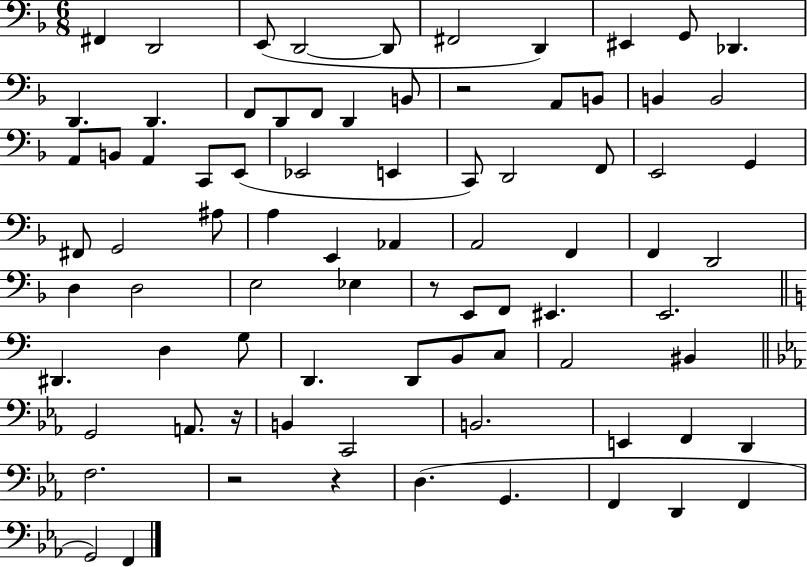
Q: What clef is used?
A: bass